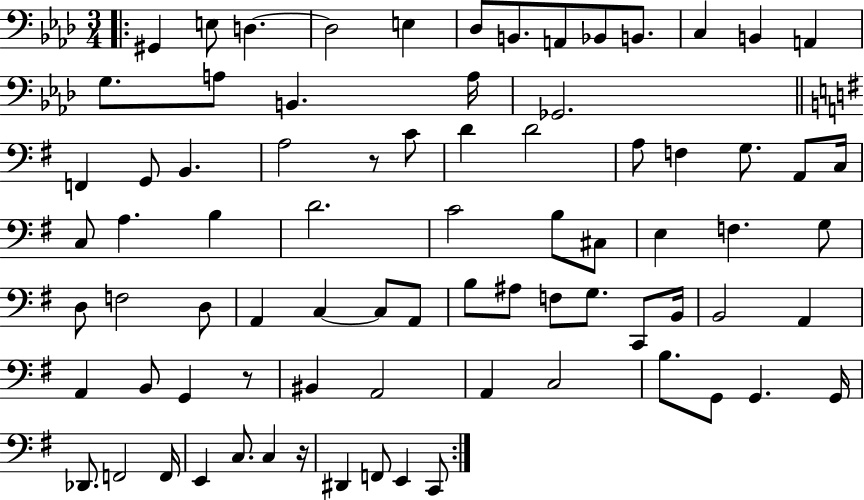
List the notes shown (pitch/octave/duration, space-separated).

G#2/q E3/e D3/q. D3/h E3/q Db3/e B2/e. A2/e Bb2/e B2/e. C3/q B2/q A2/q G3/e. A3/e B2/q. A3/s Gb2/h. F2/q G2/e B2/q. A3/h R/e C4/e D4/q D4/h A3/e F3/q G3/e. A2/e C3/s C3/e A3/q. B3/q D4/h. C4/h B3/e C#3/e E3/q F3/q. G3/e D3/e F3/h D3/e A2/q C3/q C3/e A2/e B3/e A#3/e F3/e G3/e. C2/e B2/s B2/h A2/q A2/q B2/e G2/q R/e B#2/q A2/h A2/q C3/h B3/e. G2/e G2/q. G2/s Db2/e. F2/h F2/s E2/q C3/e. C3/q R/s D#2/q F2/e E2/q C2/e